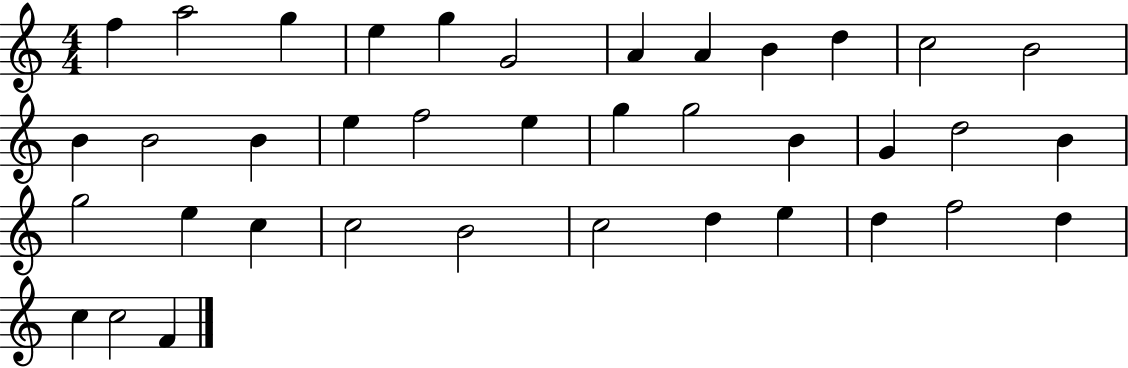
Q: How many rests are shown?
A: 0